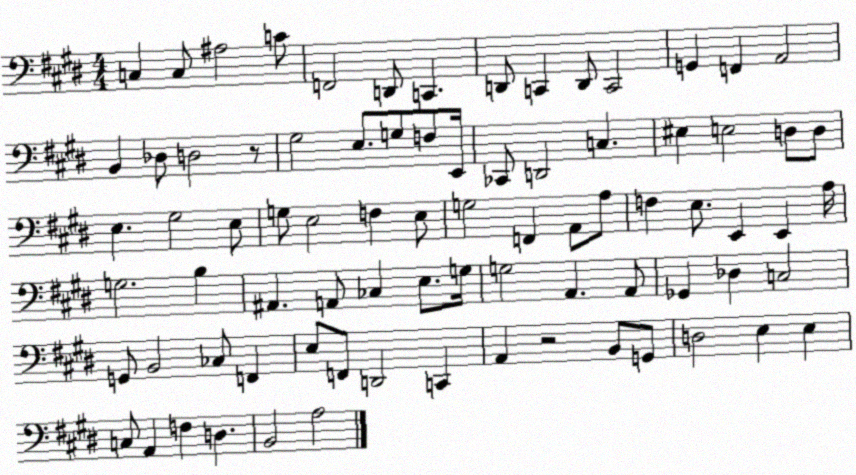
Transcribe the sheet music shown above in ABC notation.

X:1
T:
M:4/4
L:1/8
K:E clef=bass
=C,2 =C, ^A,4 =C | =F,,4 =D,, =C,,3 | =D,, =C,,2 =D,, =C,,4 | =G,,2 =F,,2 A,,4 |
B,,2 _D, =D,4 z | G,4 E,3/2 =G, =F, E,,/2 | _C,, =D,,4 =C,3 | ^E,2 =E,4 =D, =D, |
E,3 G,4 E, | =G, E,4 =F,2 E, | =G,4 =F,,2 A,, A, | =F,2 E,3/2 E,,2 E,,2 A,/2 |
=G,6 B,2 | ^A,,3 =A,, _C,2 E,3/2 =G,/2 | =G,4 A,,3 A,, | _G,,2 _D,2 =C,4 |
=G,, B,,4 _C, =F,,2 | E, =F,, =D,,4 =C,,2 | A,,2 z4 B,, =G,, | =D,4 E,2 E,2 |
=C, A,,2 =F,2 =D,3 | B,,4 A,4 |]